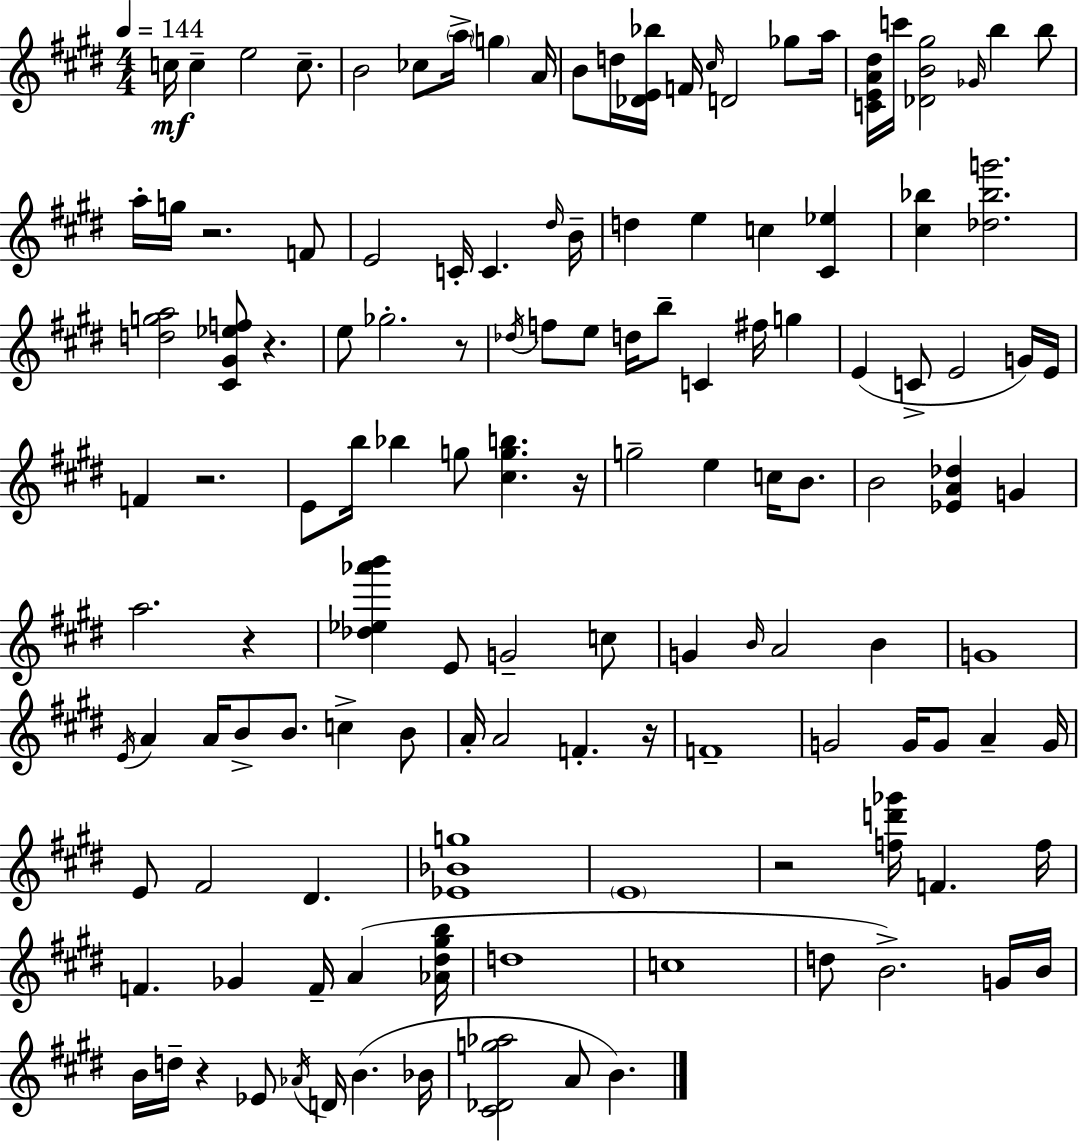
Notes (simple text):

C5/s C5/q E5/h C5/e. B4/h Cb5/e A5/s G5/q A4/s B4/e D5/s [Db4,E4,Bb5]/s F4/s {C#5/s} D4/h Gb5/e A5/s [C4,E4,A4,D#5]/s C6/s [Db4,B4,G#5]/h {Gb4/s} B5/q B5/e A5/s G5/s R/h. F4/e E4/h C4/s C4/q. {D#5/s} B4/s D5/q E5/q C5/q [C#4,Eb5]/q [C#5,Bb5]/q [Db5,Bb5,G6]/h. [D5,G5,A5]/h [C#4,G#4,Eb5,F5]/e R/q. E5/e Gb5/h. R/e {Db5/s} F5/e E5/e D5/s B5/e C4/q F#5/s G5/q E4/q C4/e E4/h G4/s E4/s F4/q R/h. E4/e B5/s Bb5/q G5/e [C#5,G5,B5]/q. R/s G5/h E5/q C5/s B4/e. B4/h [Eb4,A4,Db5]/q G4/q A5/h. R/q [Db5,Eb5,Ab6,B6]/q E4/e G4/h C5/e G4/q {B4/s} A4/h B4/q G4/w {E4/s} A4/q A4/s B4/e B4/e. C5/q B4/e A4/s A4/h F4/q. R/s F4/w G4/h G4/s G4/e A4/q G4/s E4/e F#4/h D#4/q. [Eb4,Bb4,G5]/w E4/w R/h [F5,D6,Gb6]/s F4/q. F5/s F4/q. Gb4/q F4/s A4/q [Ab4,D#5,G#5,B5]/s D5/w C5/w D5/e B4/h. G4/s B4/s B4/s D5/s R/q Eb4/e {Ab4/s} D4/s B4/q. Bb4/s [C#4,Db4,G5,Ab5]/h A4/e B4/q.